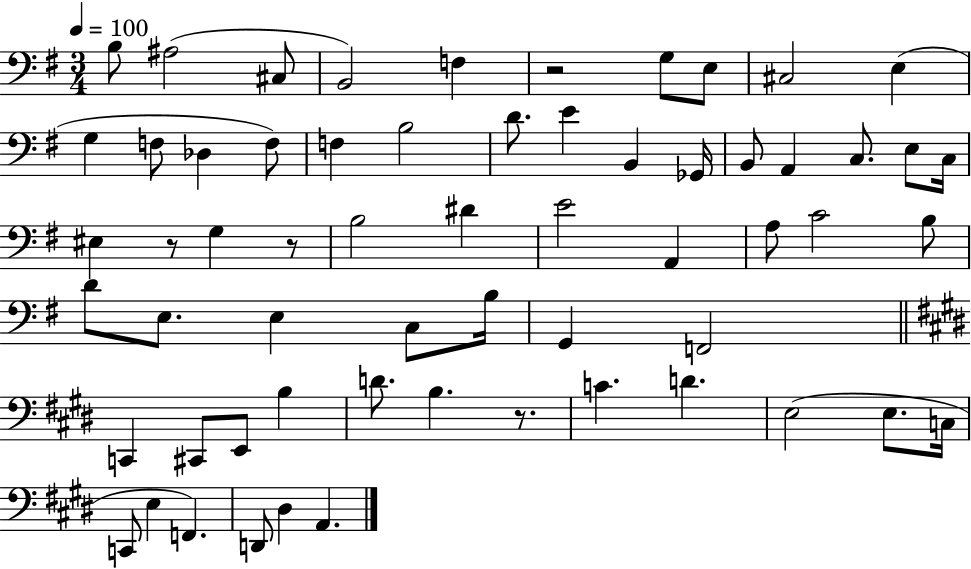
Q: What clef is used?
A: bass